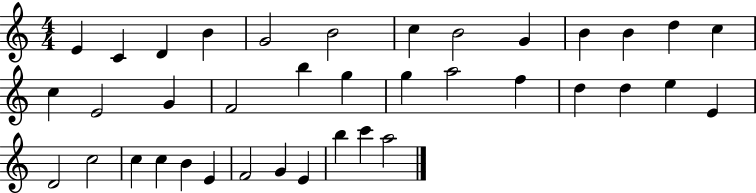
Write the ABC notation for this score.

X:1
T:
M:4/4
L:1/8
K:C
E2 C2 D2 B2 | G4 B4 | c2 B4 G2 | B2 B2 d2 c2 |
c2 E4 G2 | F4 b2 g2 | g2 a4 f2 | d2 d2 e2 E2 |
D4 c4 | c2 c2 B2 E2 | F4 G2 E2 | b2 c'2 a4 |]